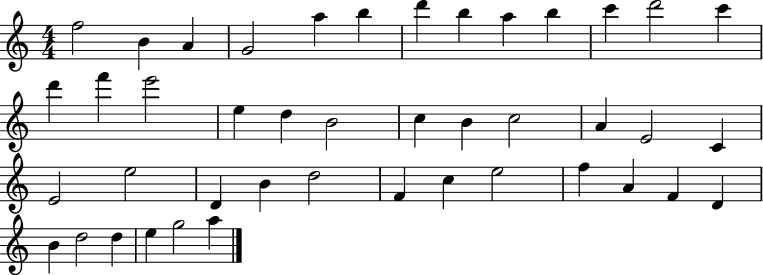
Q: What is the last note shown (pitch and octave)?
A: A5